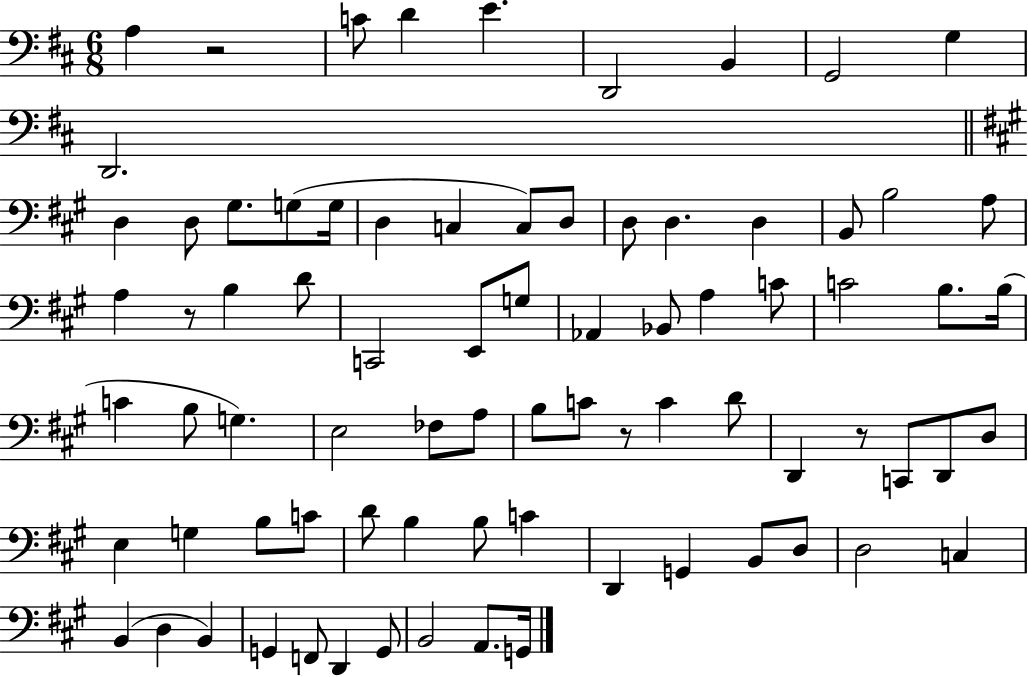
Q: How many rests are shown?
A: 4